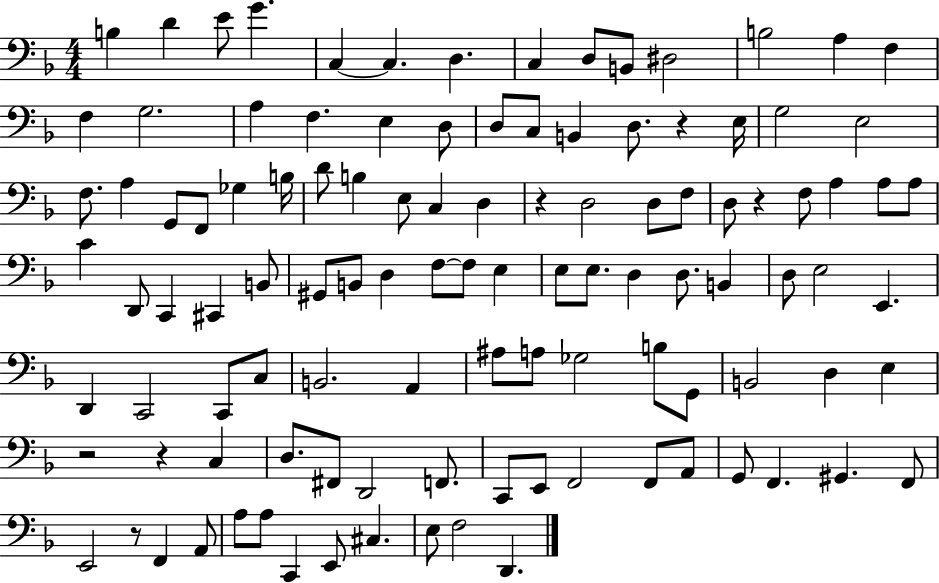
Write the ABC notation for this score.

X:1
T:
M:4/4
L:1/8
K:F clef=bass
=B,2 D2 E G3 | C,2- C,3 D,3 | C,2 D, =B,, ^D,4 | =B,4 A,2 F,2 |
F,2 G,6 | A,2 F,3 E,2 D, | D, C, =B,,2 D,3/2 z2 E,/2 | G,4 E,4 |
F,3/2 A,2 G,, F,, _G,2 =B,/2 | D =B,2 E, C,2 D,2 | z2 D,4 D, F, | D, z2 F, A,2 A, A, |
C2 D,, C,,2 ^C,,2 =B,, | ^G,, =B,, D,2 F,- F, E,2 | E, E,3/2 D,2 D,3/2 =B,,2 | D, E,4 E,,3 |
D,,2 C,,4 C,, C, | =B,,6 A,,2 | ^A, =A, _G,4 =B, =G,, | =B,,4 D,2 E,2 |
z4 z2 C,2 | D,3/2 ^F,, D,,4 =F,,3/2 | C,, E,, F,,4 F,, A,, | G,, F,,3 ^G,,3 F,, |
E,,4 z F,,2 A,, | A, A, C,,2 E,, ^C,3 | E, F,4 D,,3 |]